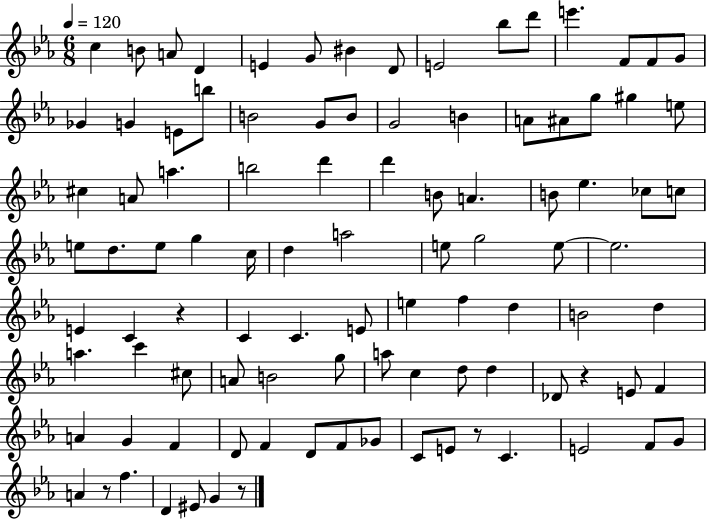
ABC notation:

X:1
T:
M:6/8
L:1/8
Q:1/4=120
K:Eb
c2 =B =A D2 | =E2 G ^B2 D | =E4 b d' | =e'3 F F G |
_G2 =G2 =E =b | =B4 G =B | G4 =B2 | =A ^A g ^g2 =e |
^c2 =A =a3 | =b4 d'2 | d'2 =B =A3 | =B e3 _c =c |
=e d3/2 =e g2 c/2 | d2 =a4 | =e g4 =e- | =e6 |
=E2 C2 z2 | C2 C3 =E | =e2 f2 d2 | =B4 d2 |
=a3 c'2 ^c | =A =B4 g | =a c2 d d2 | _D z2 =E F2 |
=A2 G2 F2 | D F2 D F _G | C =E z C3 | =E4 F G |
=A2 z f3 | D2 ^E G2 z |]